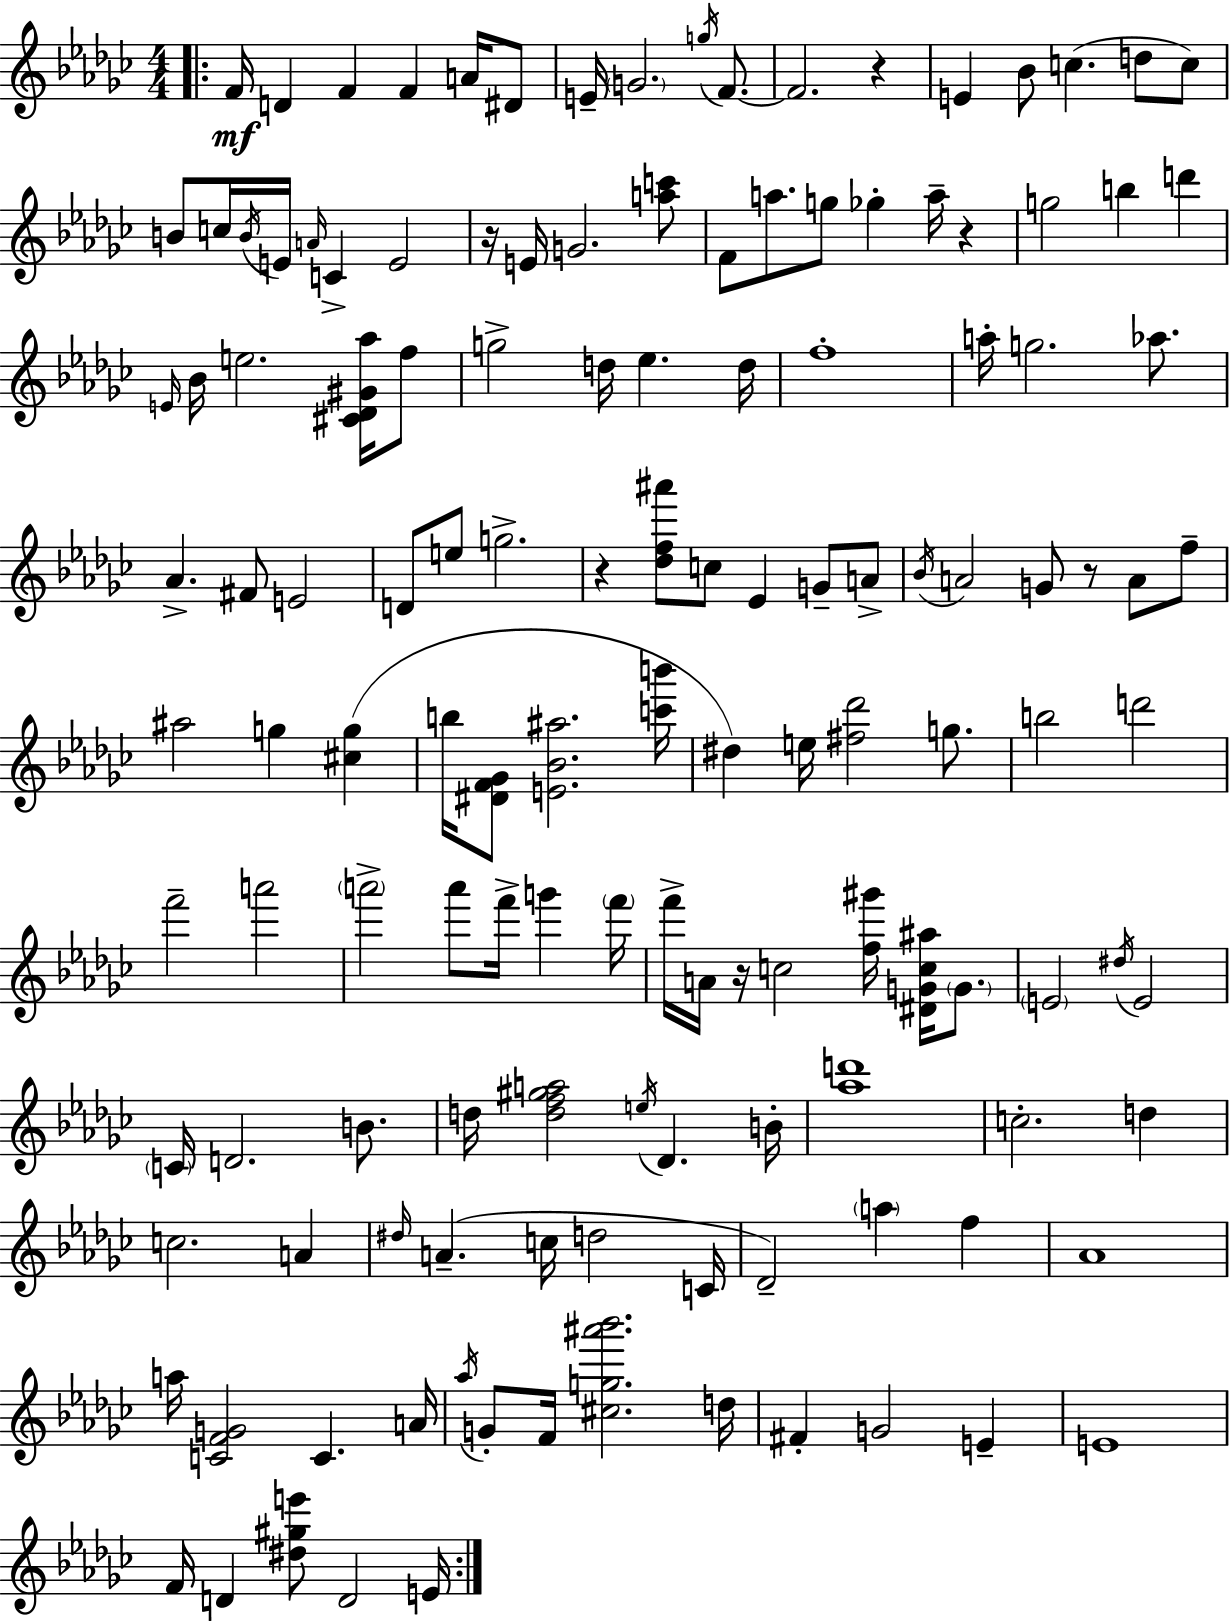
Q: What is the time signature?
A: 4/4